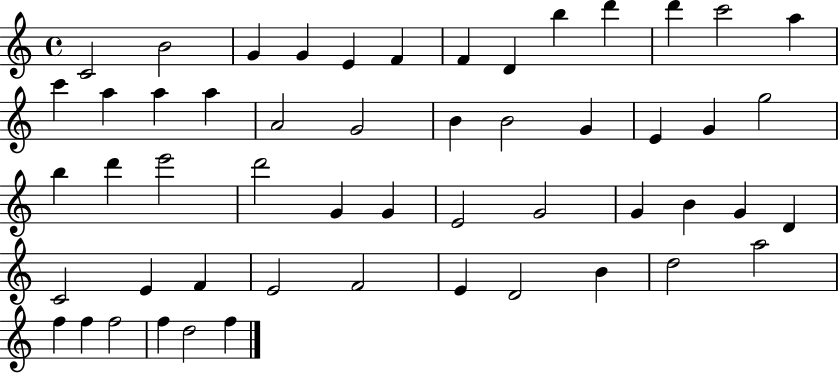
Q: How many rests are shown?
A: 0